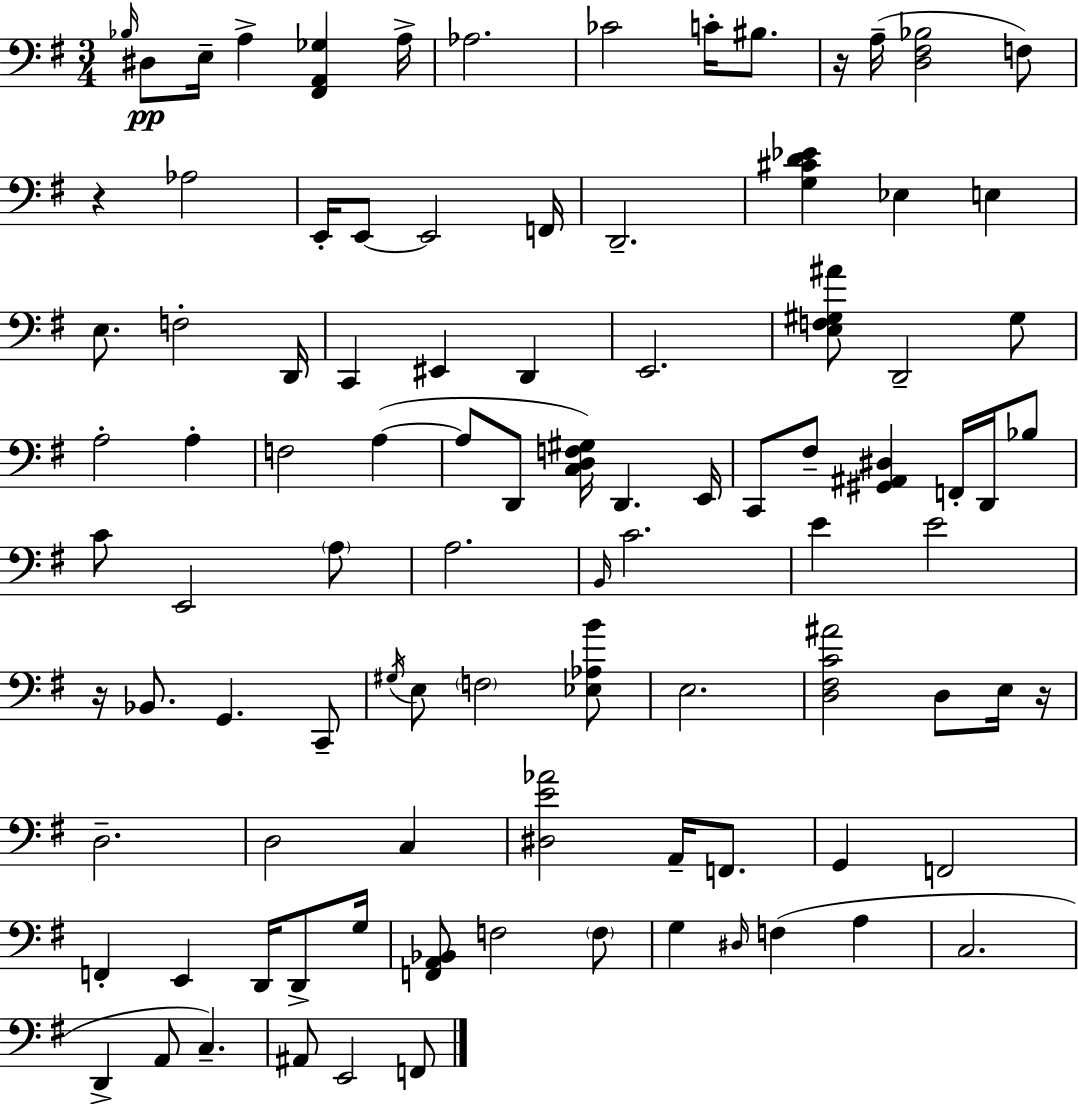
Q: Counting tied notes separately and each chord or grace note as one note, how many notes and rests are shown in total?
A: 97